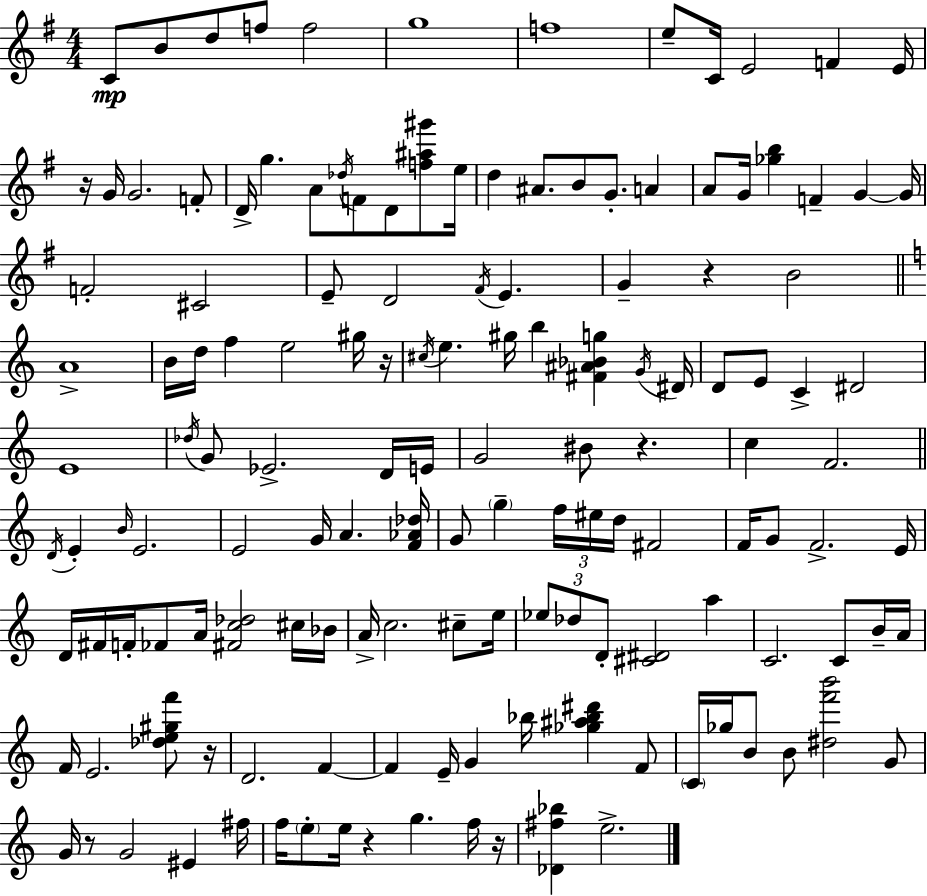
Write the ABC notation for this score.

X:1
T:
M:4/4
L:1/8
K:Em
!mp!C B d =f =f4 | g8 | =f8 | !tenuto!e C/2 E4 =F2 E/2 |
z/2 G/2 G6 .=F | !accent!D/2 g3 A {/_d/2} =F =D [=f^a^g'] e/2 | d2 ^A3/2 B .G3/2 =A2 | A G/2 [_gb]2 !tenuto!=F2 =G2- =G/2 |
.=F4 ^C4 | !tenuto!E D4 {/F/2} E3 | !tenuto!G2 z2 B4 ||
K:C
!accent!A8 | B/2 d/2 f2 e4 ^g/2 z/2 | {/^c/2} e3 ^g/2 b2 [^F^A_B=g]2 {/=G/2} ^D/2 | D E !accent!C2 ^D4 |
E8 | {/_d/2} G !accent!_E6 =D/2 =E/2 | G4 ^B z3 | c2 F6 ||
K:C
{/D/2} .E2 {B/2} E6 | E4 G/2 A3 [F_A_d]/2 | G !tenuto!g2 (3f/2 ^e/2 d/2 ^F4 | F/2 G !accent!F6 E/2 |
D/2 ^F/2 .=F/2 _F A/2 [^Fc_d]4 ^c/2 _B/2 | !accent!A/2 c6 !tenuto!^c e/2 | (3_e _d .=D [^C^D]4 a2 | C6 C !tenuto!B/2 A/2 |
F/2 E6 [_de^gf'] z/2 | D6 F2- | F2 !tenuto!E/2 G2 _b/2 [_g^a_b^d']2 F | C/2 _g/2 B B [^df'b']4 =G |
G/2 z G4 ^E2 ^f/2 | f/2 .e e/2 z2 g3 f/2 z/2 | [_D^f_b]2 !accent!e6 |]